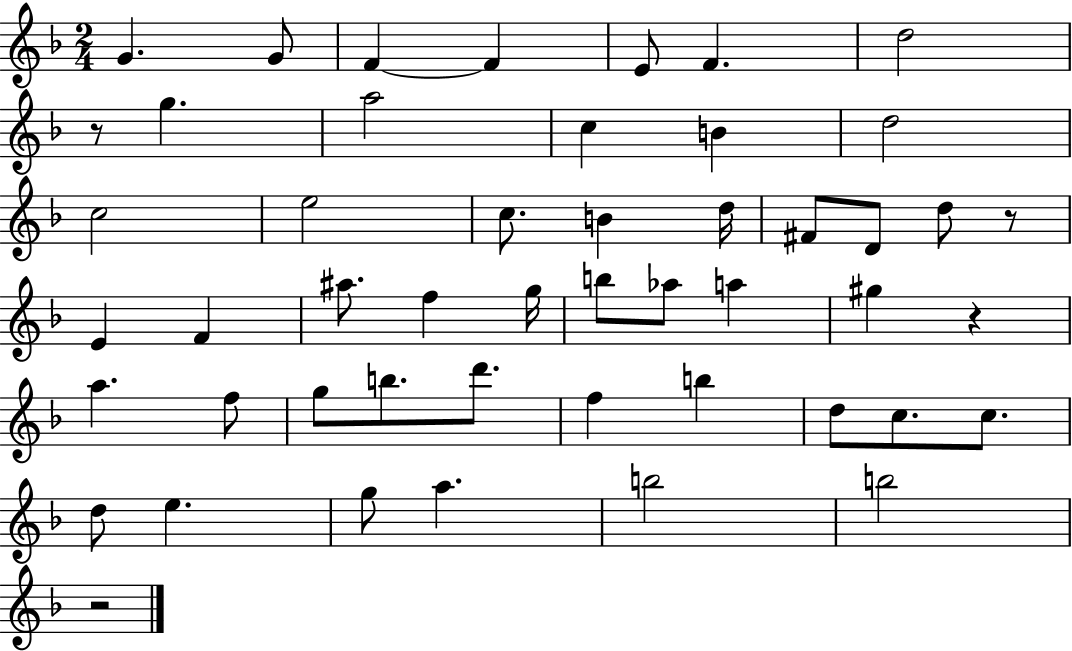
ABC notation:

X:1
T:
M:2/4
L:1/8
K:F
G3 G | F2- F2 | E F3 | d4 |
z g3 | a4 | c2 =B2 | d4 |
c4 | e4 | c3/2 =B2 d/2 | ^F D d z |
E2 F2 | ^a3/2 f2 g/2 | =b _a =a2 | ^g2 z2 |
a3 f | g =b3/2 d'3/2 | f2 =b2 | d c3/2 c3/2 |
d e3 | g a3 | =b4 | =b4 |
z4 |]